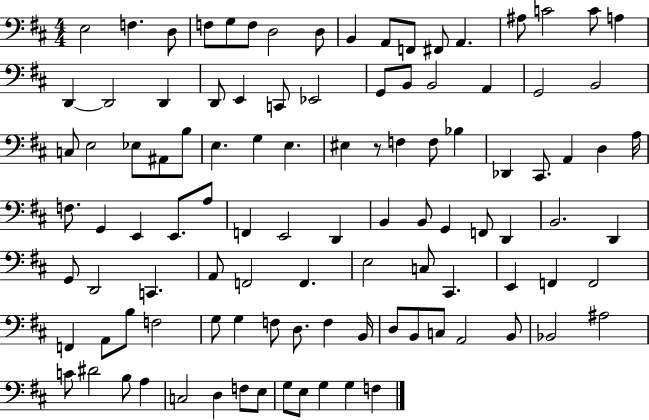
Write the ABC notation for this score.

X:1
T:
M:4/4
L:1/8
K:D clef=bass
E,4 =F,3 D, | =F, G, =F, D,4 D, | B,,2 A,, =F,, ^F,, A,,3 | ^A, =C4 =C =A,2 |
D,,2- D,,4 D,,2 | D,, E,,2 =C,, _E,,4 | G,, B,, B,,4 A,,2 | G,,4 B,,4 |
=C, E,4 _E, ^A,, B, | E,3 G,2 E,3 | ^E,2 z =F,2 =F, _B,2 | _D,,2 C,,3/2 A,,2 =D,2 A,/2 |
=F,3/2 G,,2 E,,2 E,,3/2 A, | =F,,2 E,,4 D,,2 | B,,2 B,, G,,2 =F,, D,,2 | B,,6 D,,2 |
G,, D,,4 =C,,3 | A,, =F,,4 =F,,3 | E,4 =C, ^C,,3 | E,,2 =F,,2 =F,,4 |
=F,,2 A,, B, =F,4 | G, G,2 =F, D,3/2 =F,2 B,,/2 | D, B,, =C, A,,4 B,, | _B,,4 ^A,4 |
=C ^D4 B, A,2 | =C,4 D,2 =F, E, | G, E, G,2 G,2 =F,2 |]